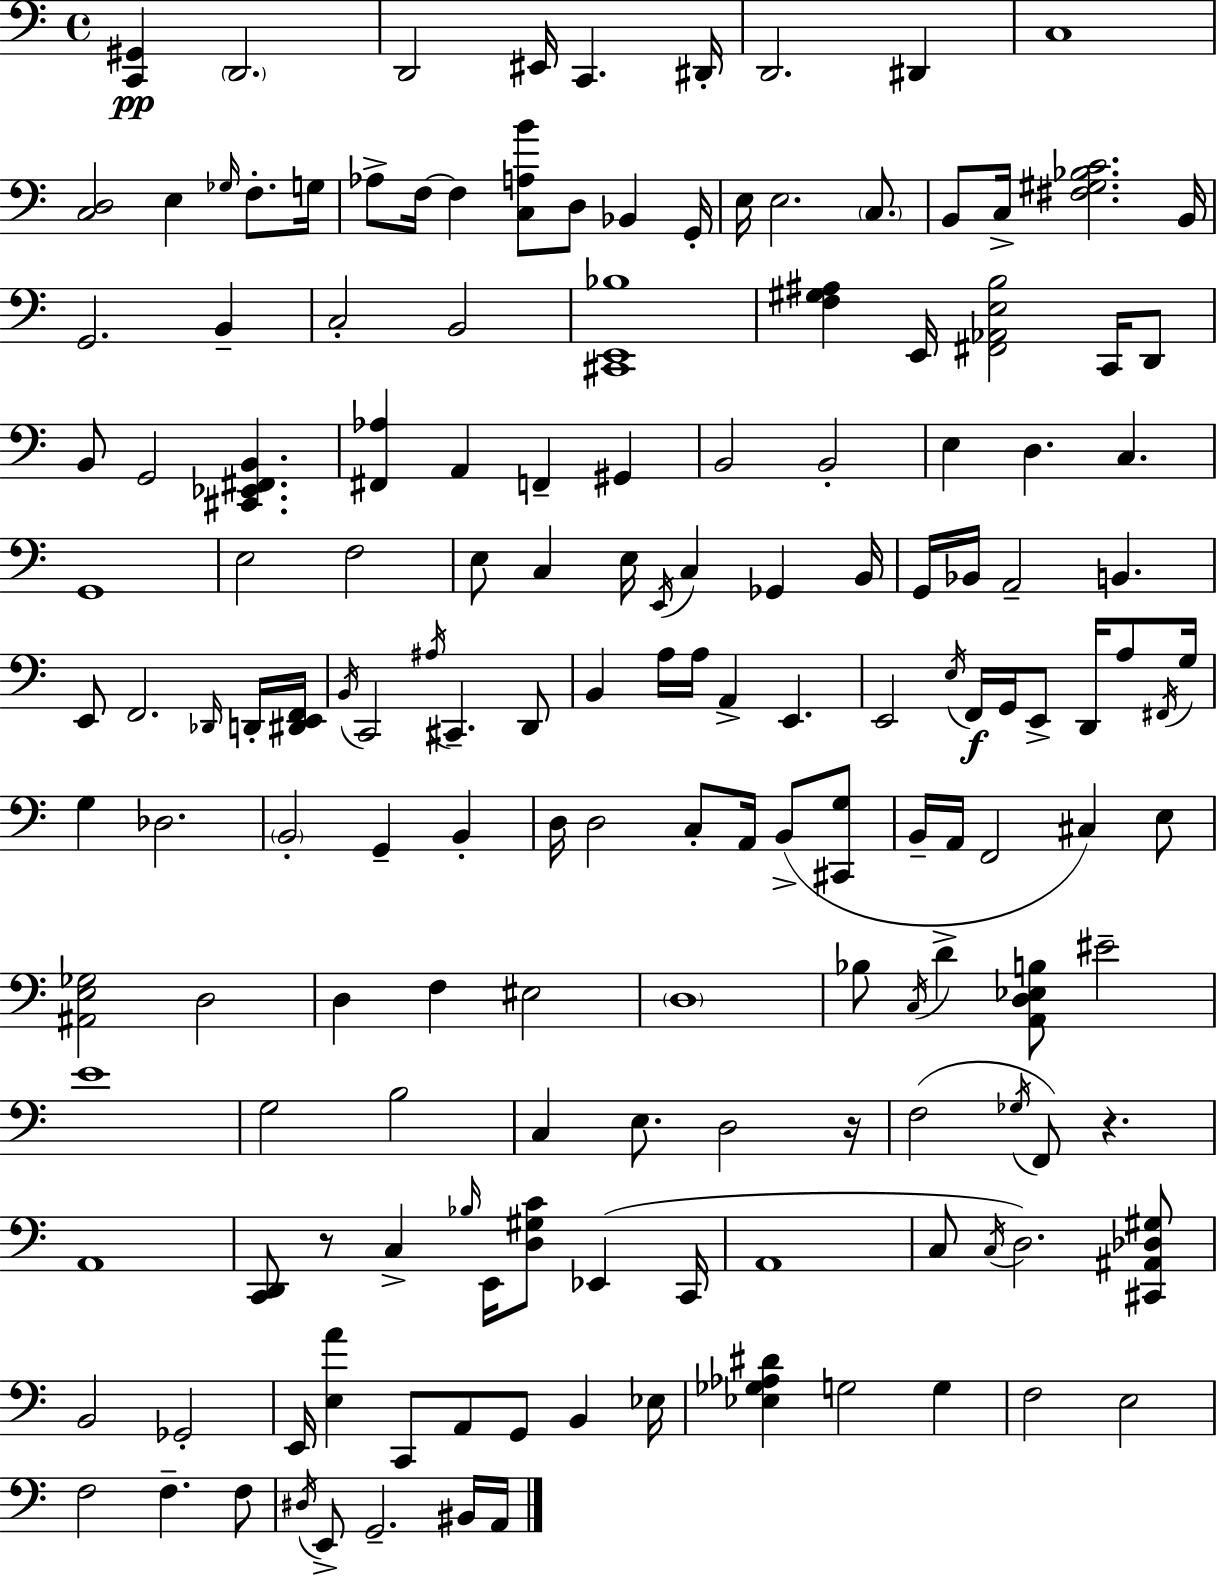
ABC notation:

X:1
T:
M:C
L:1/8
K:Am clef=bass
!pp![C,,^G,,]2 D,,6 | D,,4 ^E,,/2 C,,3 .^D,,/2 | D,,6 ^D,,2 | C,8 |
[C,D,]4 E,2 {_G,/2} .F,3/2 =G,/2 | !accent!_A, F,/2- F,2 [C,=A,B] D, _B,,2 .G,,/2 | E,/2 E,6 C,3/2 | B,, !accent!C,/2 [^F,^G,_B,C]6 =B,,/2 |
G,,6 !tenuto!B,,2 | .C,4 B,,4 | [^C,,E,,_B,]8 | [F,^G,^A,]2 E,,/2 [^F,,_A,,E,B,]4 C,,/2 D,, |
B,, G,,4 [^C,,_E,,^F,,B,,]3 | [^F,,_A,]2 =A,,2 !tenuto!=F,,2 ^G,,2 | B,,4 .B,,4 | E,2 D,3 C,3 |
G,,8 | E,4 F,4 | E, C,2 E,/2 {/E,,/2} C,2 _G,,2 B,,/2 | G,,/2 _B,,/2 !tenuto!A,,4 =B,,3 |
E,, F,,6 {_D,,/2} .=D,,/2 [^D,,E,,F,,]/2 | {/B,,/2} C,,4 {/^A,/2} !tenuto!^C,,3 D,, | B,,2 A,/2 A,/2 !accent!A,,2 E,,3 | E,,4 {/E,/2} !f!F,,/2 G,,/2 !accent!E,, D,,/2 A, {/^F,,/2} G,/2 |
G,2 _D,6 | .B,,4 !tenuto!G,,2 .B,,2 | D,/2 D,4 .C, A,,/2 (!accent!B,, [^C,,G,] | !tenuto!B,,/2 A,,/2 F,,4 ^C,2) E, |
[^A,,E,_G,]4 D,4 | D,2 F,2 ^E,4 | D,8 | _B, {/C,/2} !accent!D2 [A,,D,_E,=B,] !tenuto!^E4 |
E8 | G,4 B,4 | C,2 E,3/2 D,4 z/2 | (F,4 {/_G,/2} F,,) z3 |
A,,8 | [C,,D,,] z !accent!C,2 {_B,/2} E,,/2 [D,^G,C] (_E,,2 C,,/2 | A,,8 | C, {/C,/2} D,6) [^C,,^A,,_D,^G,] |
B,,4 ._G,,4 | E,,/2 [E,A]2 C,, A,, G,, B,,2 _E,/2 | [_E,_G,_A,^D]2 =G,4 =G,2 | F,4 E,4 |
F,4 !tenuto!F,3 F, | {/^D,/2} !accent!E,, !tenuto!G,,6 ^B,,/2 A,,/2 |]